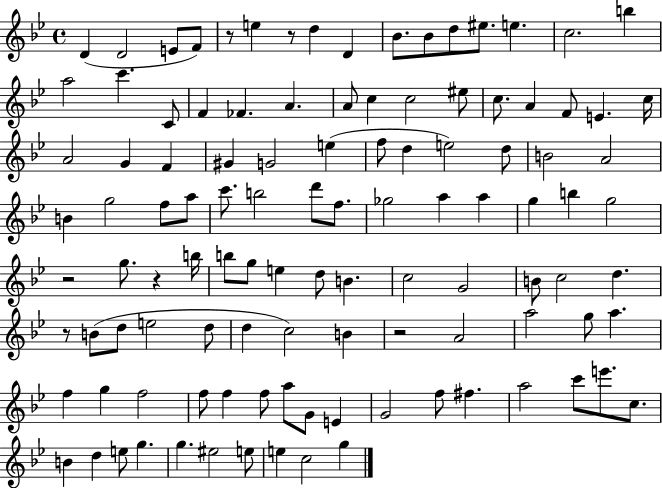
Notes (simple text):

D4/q D4/h E4/e F4/e R/e E5/q R/e D5/q D4/q Bb4/e. Bb4/e D5/e E#5/e. E5/q. C5/h. B5/q A5/h C6/q. C4/e F4/q Fb4/q. A4/q. A4/e C5/q C5/h E#5/e C5/e. A4/q F4/e E4/q. C5/s A4/h G4/q F4/q G#4/q G4/h E5/q F5/e D5/q E5/h D5/e B4/h A4/h B4/q G5/h F5/e A5/e C6/e. B5/h D6/e F5/e. Gb5/h A5/q A5/q G5/q B5/q G5/h R/h G5/e. R/q B5/s B5/e G5/e E5/q D5/e B4/q. C5/h G4/h B4/e C5/h D5/q. R/e B4/e D5/e E5/h D5/e D5/q C5/h B4/q R/h A4/h A5/h G5/e A5/q. F5/q G5/q F5/h F5/e F5/q F5/e A5/e G4/e E4/q G4/h F5/e F#5/q. A5/h C6/e E6/e. C5/e. B4/q D5/q E5/e G5/q. G5/q. E#5/h E5/e E5/q C5/h G5/q